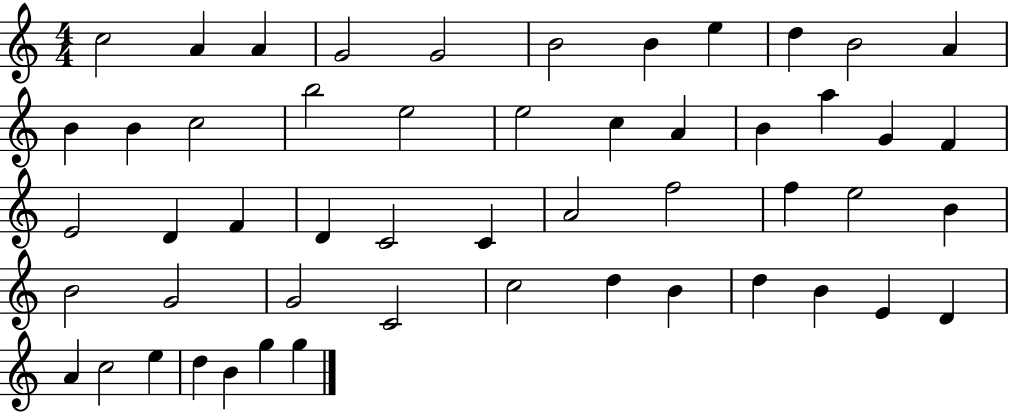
X:1
T:
M:4/4
L:1/8
K:C
c4 A2 A2 | G4 G4 | B4 B2 e2 | d2 B4 A2 |
B2 B2 c4 | b4 e4 | e4 c2 A2 | B2 a2 G2 F2 |
E4 D2 F2 | D2 C4 C2 | A4 f4 | f2 e4 B2 |
B4 G4 | G4 C4 | c4 d2 B2 | d2 B2 E2 D2 |
A2 c4 e2 | d2 B2 g2 g2 |]